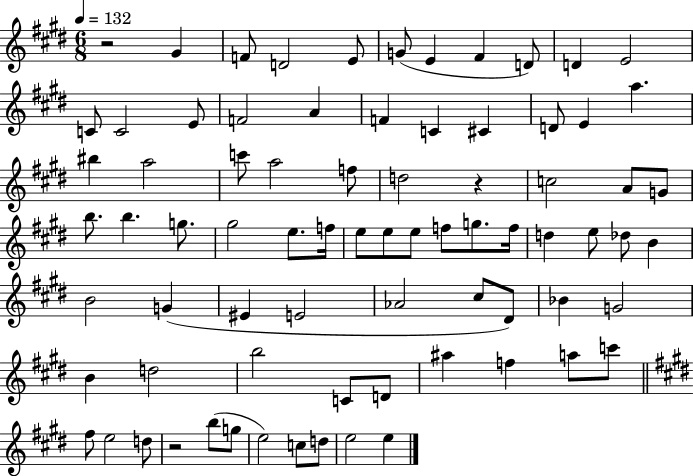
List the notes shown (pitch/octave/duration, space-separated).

R/h G#4/q F4/e D4/h E4/e G4/e E4/q F#4/q D4/e D4/q E4/h C4/e C4/h E4/e F4/h A4/q F4/q C4/q C#4/q D4/e E4/q A5/q. B#5/q A5/h C6/e A5/h F5/e D5/h R/q C5/h A4/e G4/e B5/e. B5/q. G5/e. G#5/h E5/e. F5/s E5/e E5/e E5/e F5/e G5/e. F5/s D5/q E5/e Db5/e B4/q B4/h G4/q E#4/q E4/h Ab4/h C#5/e D#4/e Bb4/q G4/h B4/q D5/h B5/h C4/e D4/e A#5/q F5/q A5/e C6/e F#5/e E5/h D5/e R/h B5/e G5/e E5/h C5/e D5/e E5/h E5/q